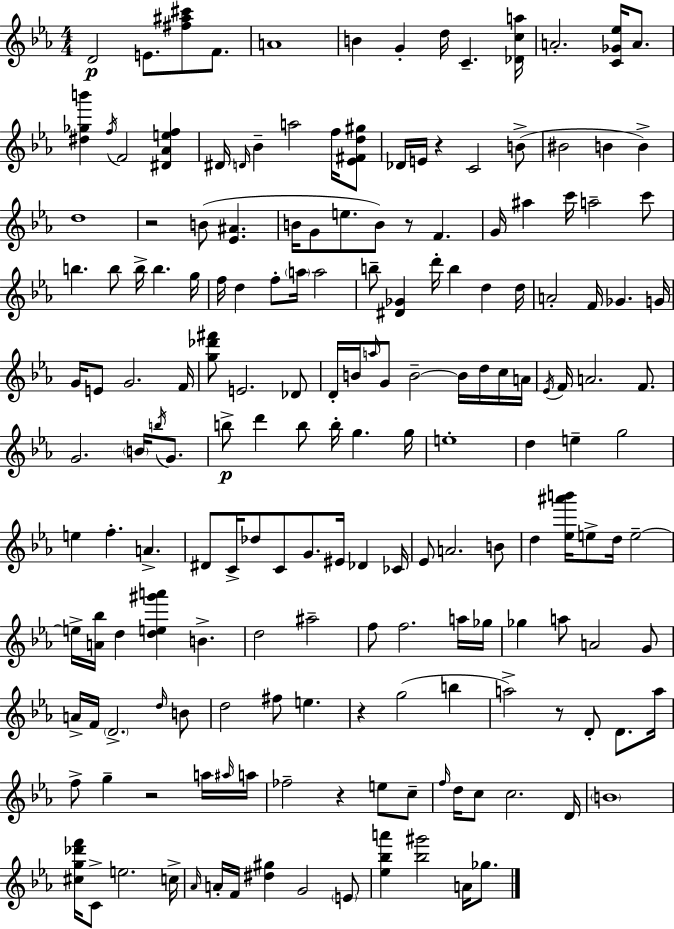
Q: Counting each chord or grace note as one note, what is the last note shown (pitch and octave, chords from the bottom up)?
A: Gb5